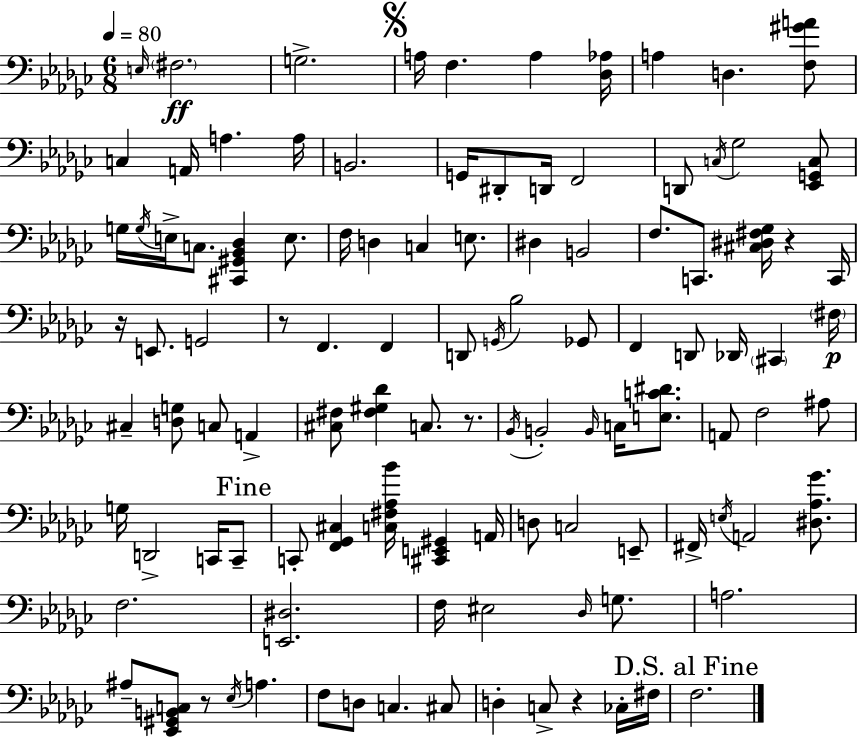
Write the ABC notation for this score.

X:1
T:
M:6/8
L:1/8
Q:1/4=80
K:Ebm clef=bass
{=E,/2} !ff!^F,6 | !accent!=G,6 !segno!| =A,/2 F,3 =A,2 [D,_A,]/2 | =A,2 =D,3 [F,^G=A] |
=C,2 =A,,/2 =A,3 =A,/2 | =B,,6 | =G,,/2 .^D,, =D,,/2 F,,4 | =D,, {/=C,/2} G,4 [E,,=G,,=C,] |
=G,/2 {/=G,/2} !accent!=E,/2 =C,3/2 [^C,,^G,,B,,D,]2 =E,3/2 | F,/2 =D,2 =C,2 =E,3/2 | ^D,2 =B,,4 | F,3/2 =C,,3/2 [^C,^D,^F,G,]/2 z2 =C,,/2 |
z/2 =E,,3/2 =G,,4 | z F,,3 F,,2 | =D,, {/=G,,/2} B,4 _G,, | F,,2 =D,, _D,,/2 ^C,,2 !p!^F,/2 |
!tenuto!^C,2 [=D,=G,] =C, !accent!=A,,2 | [^C,^F,] [^F,^G,D]2 =C,3/2 z3/2 | {/B,,/2} .=B,,4 {=B,,/2} =C,/2 [=E,=C^D]3/2 | =A,, F,4 ^A, |
=G,/2 !accent!=D,,4 =C,,/2 !tenuto!=C,, "^Fine"| .=C,, [F,,G,,^C,]2 [=C,^F,A,B]/2 [^C,,=E,,^G,,]2 =A,,/2 | =D, =C,4 !tenuto!=E,, | !accent!^F,,/2 {/=E,/2} =A,,4 [^D,_A,G]3/2 |
F,6 | [=E,,^D,]6 | F,/2 ^E,4 {D,/2} =G,3/2 | =A,6 |
!tenuto!^A, [E,,^G,,=B,,=C,] z {/E,/2} =A,3 | F, =D, =C,3 ^C, | .=D,2 !accent!=C, z2 ._C,/2 ^F,/2 | F,6 "^D.S. al Fine"|]